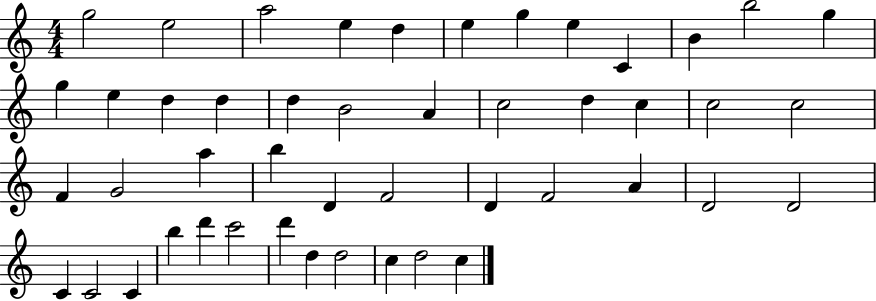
G5/h E5/h A5/h E5/q D5/q E5/q G5/q E5/q C4/q B4/q B5/h G5/q G5/q E5/q D5/q D5/q D5/q B4/h A4/q C5/h D5/q C5/q C5/h C5/h F4/q G4/h A5/q B5/q D4/q F4/h D4/q F4/h A4/q D4/h D4/h C4/q C4/h C4/q B5/q D6/q C6/h D6/q D5/q D5/h C5/q D5/h C5/q